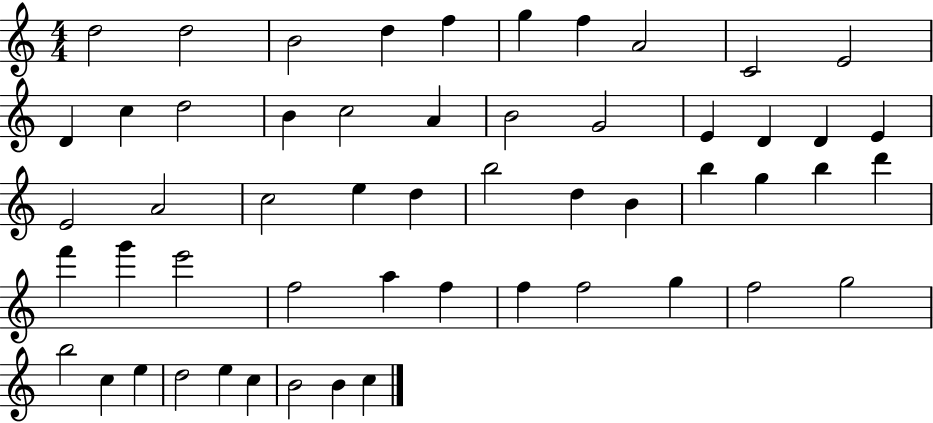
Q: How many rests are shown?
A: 0